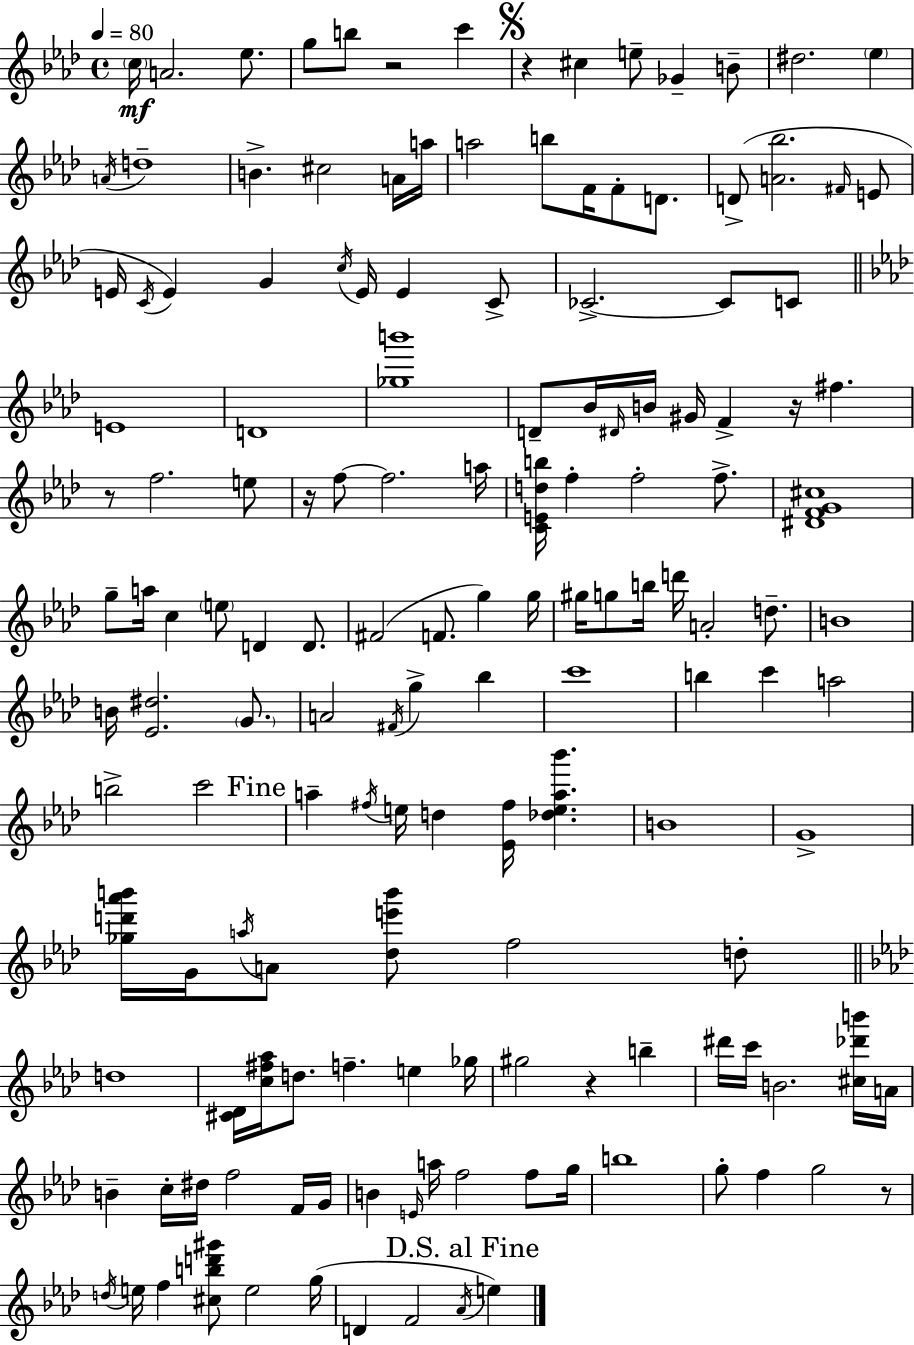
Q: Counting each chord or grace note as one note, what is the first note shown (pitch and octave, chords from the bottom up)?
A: C5